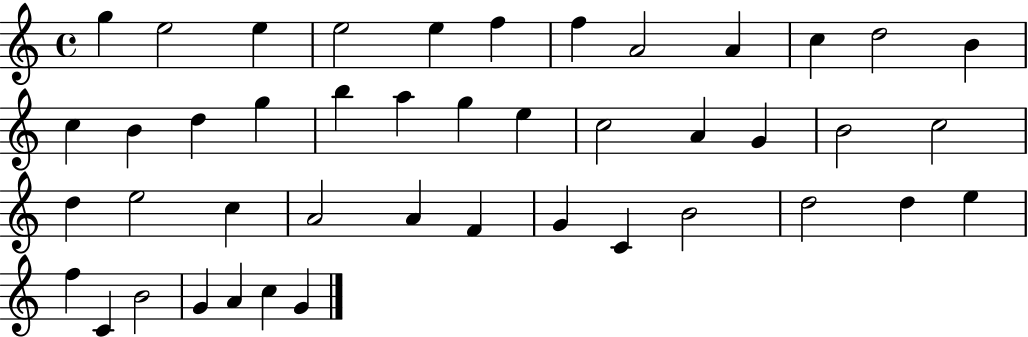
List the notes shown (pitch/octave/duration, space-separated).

G5/q E5/h E5/q E5/h E5/q F5/q F5/q A4/h A4/q C5/q D5/h B4/q C5/q B4/q D5/q G5/q B5/q A5/q G5/q E5/q C5/h A4/q G4/q B4/h C5/h D5/q E5/h C5/q A4/h A4/q F4/q G4/q C4/q B4/h D5/h D5/q E5/q F5/q C4/q B4/h G4/q A4/q C5/q G4/q